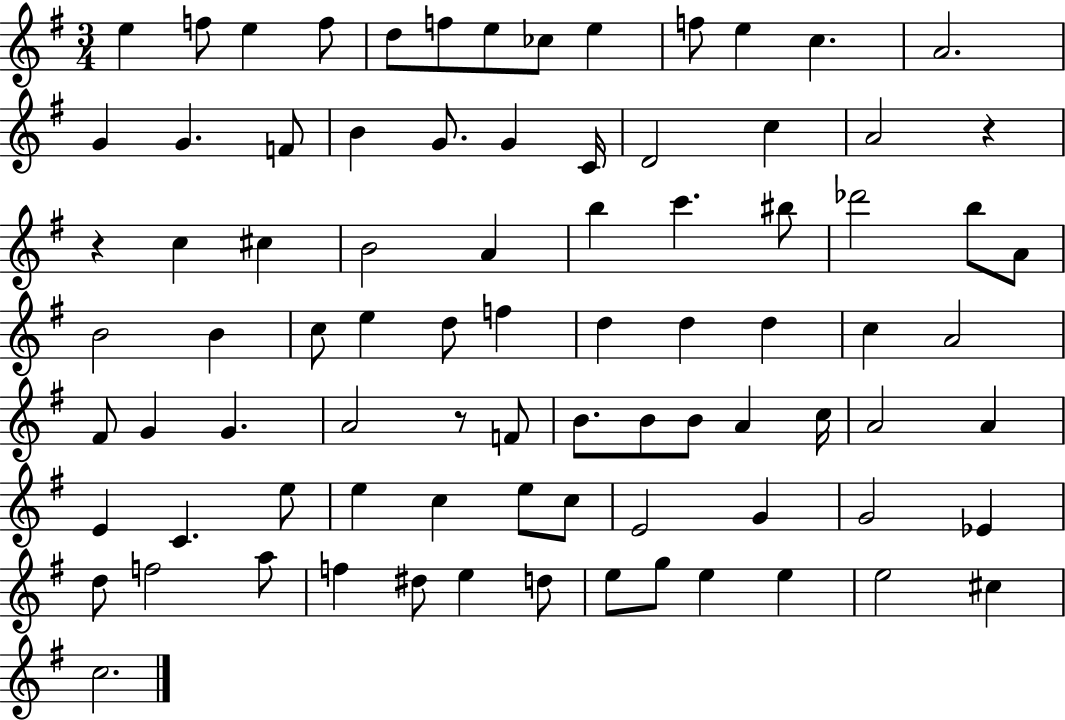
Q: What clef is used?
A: treble